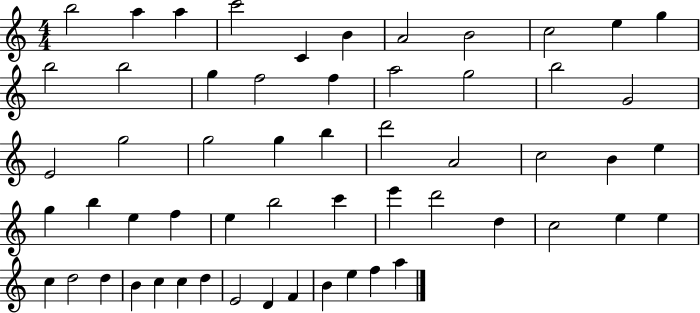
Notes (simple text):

B5/h A5/q A5/q C6/h C4/q B4/q A4/h B4/h C5/h E5/q G5/q B5/h B5/h G5/q F5/h F5/q A5/h G5/h B5/h G4/h E4/h G5/h G5/h G5/q B5/q D6/h A4/h C5/h B4/q E5/q G5/q B5/q E5/q F5/q E5/q B5/h C6/q E6/q D6/h D5/q C5/h E5/q E5/q C5/q D5/h D5/q B4/q C5/q C5/q D5/q E4/h D4/q F4/q B4/q E5/q F5/q A5/q